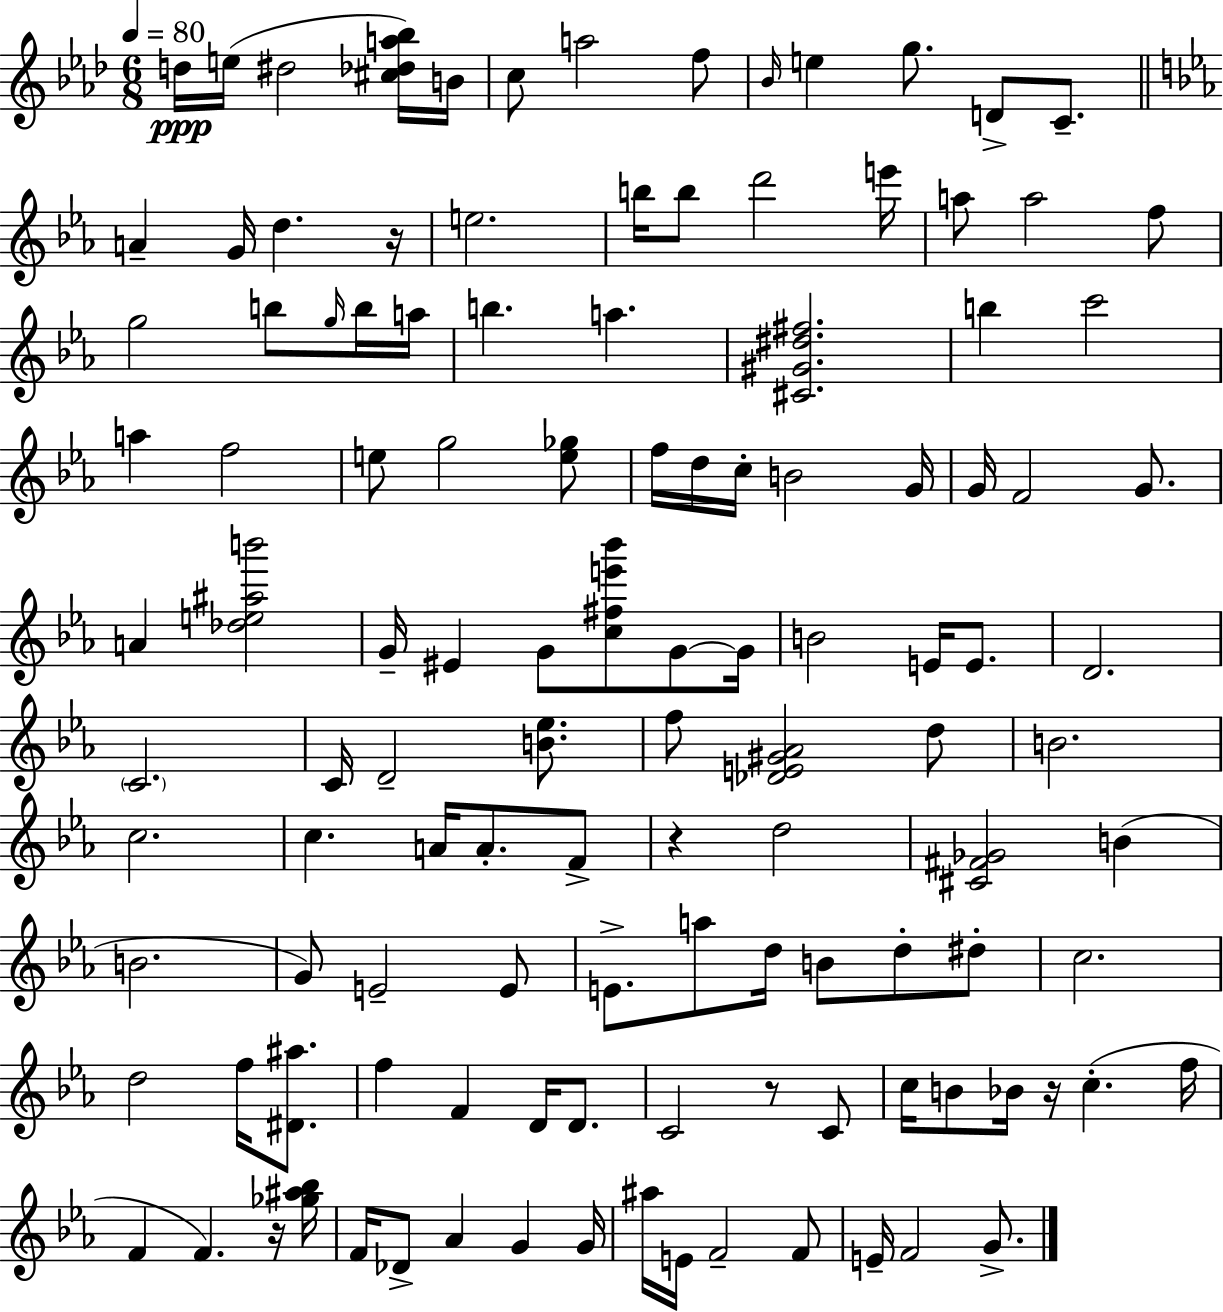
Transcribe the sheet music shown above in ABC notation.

X:1
T:
M:6/8
L:1/8
Q:1/4=80
K:Fm
!ppp!=d/2 (=e/2 ^d4 [^c_d=ab]/2) =B/2 | c =a4 f | {B/2} =e2 g3/2 !accent!=D !tenuto!C3/2 ||
K:Cm
!tenuto!=A2 G/2 d3 z/2 | =e6 | =b/2 =b d'4 =e'/2 | =a =a4 f |
g4 =b {g/2} =b/2 =a/2 | =b3 =a3 | [^C^G^d^f]6 | =b2 c'4 |
=a2 f4 | =e g4 [=e_g] | f/2 d/2 .c/2 =B4 G/2 | G/2 F4 G3/2 |
=A2 [_d=e^a=b']4 | !tenuto!G/2 ^E2 G [c^f=e'b'] G- G/2 | =B4 =E/2 =E3/2 | D6 |
C6 | C/2 !tenuto!D4 [=Be]3/2 | f [_D=E^GA]4 =d | =B6 |
c6 | c3 =A/2 .=A3/2 !accent!F | z2 d4 | [^C^F_G]4 (=B2 |
=B6 | G) !tenuto!=E4 =E | !accent!=E3/2 =a d/2 =B .d .^d | c6 |
d4 f/2 [^D^a]3/2 | f2 F2 D/2 D3/2 | C4 z C | c/2 =B _B/2 z/2 (.c3 f/2 |
F2 F3) z/2 [_g^ab]/2 | F/2 !accent!_D A2 G2 G/2 | ^a/2 =E/2 !tenuto!F4 F | !tenuto!=E/2 F4 !accent!G3/2 |]